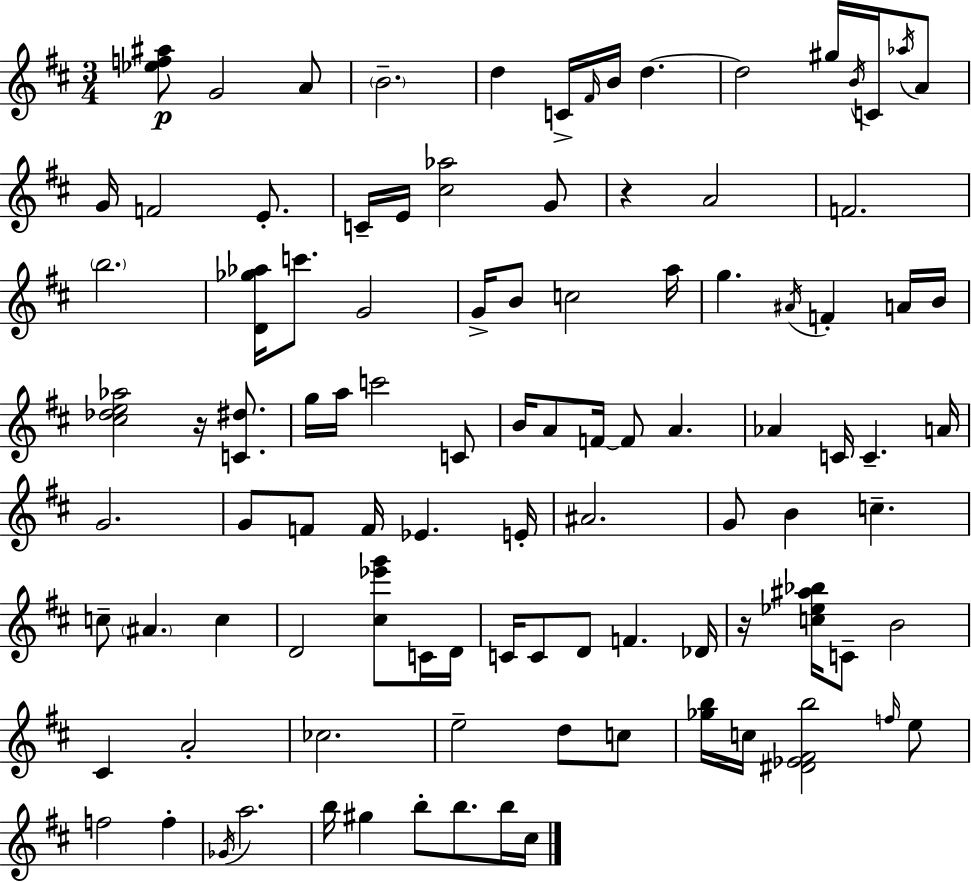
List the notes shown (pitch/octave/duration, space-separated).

[Eb5,F5,A#5]/e G4/h A4/e B4/h. D5/q C4/s {F#4/s} B4/s D5/q. D5/h G#5/s {B4/s} C4/s {Ab5/s} A4/e G4/s F4/h E4/e. C4/s E4/s [C#5,Ab5]/h G4/e R/q A4/h F4/h. B5/h. [D4,Gb5,Ab5]/s C6/e. G4/h G4/s B4/e C5/h A5/s G5/q. {A#4/s} F4/q A4/s B4/s [C#5,Db5,E5,Ab5]/h R/s [C4,D#5]/e. G5/s A5/s C6/h C4/e B4/s A4/e F4/s F4/e A4/q. Ab4/q C4/s C4/q. A4/s G4/h. G4/e F4/e F4/s Eb4/q. E4/s A#4/h. G4/e B4/q C5/q. C5/e A#4/q. C5/q D4/h [C#5,Eb6,G6]/e C4/s D4/s C4/s C4/e D4/e F4/q. Db4/s R/s [C5,Eb5,A#5,Bb5]/s C4/e B4/h C#4/q A4/h Cb5/h. E5/h D5/e C5/e [Gb5,B5]/s C5/s [D#4,Eb4,F#4,B5]/h {F5/s} E5/e F5/h F5/q {Gb4/s} A5/h. B5/s G#5/q B5/e B5/e. B5/s C#5/s